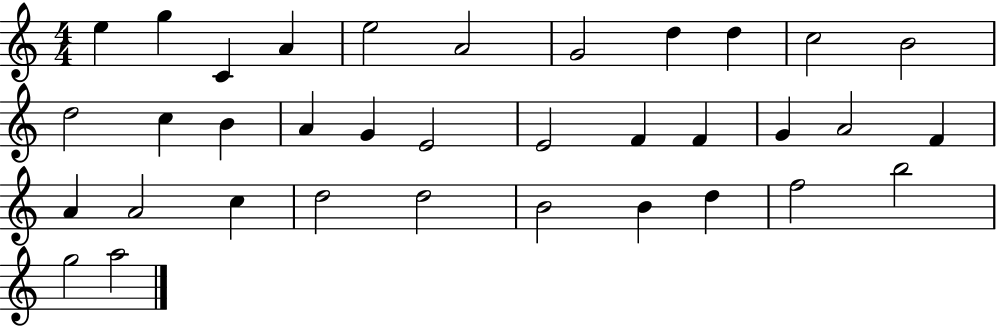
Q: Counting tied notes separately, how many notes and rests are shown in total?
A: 35